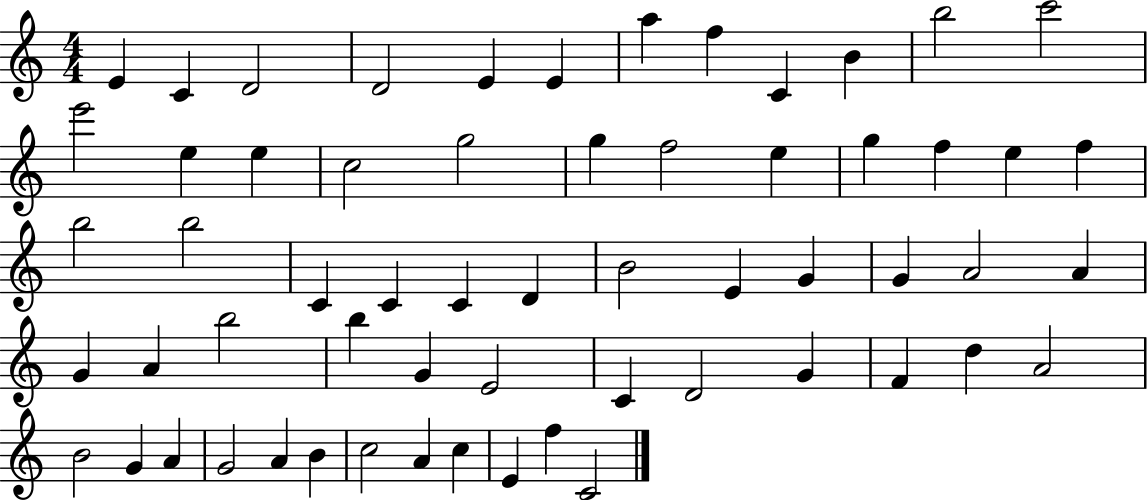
E4/q C4/q D4/h D4/h E4/q E4/q A5/q F5/q C4/q B4/q B5/h C6/h E6/h E5/q E5/q C5/h G5/h G5/q F5/h E5/q G5/q F5/q E5/q F5/q B5/h B5/h C4/q C4/q C4/q D4/q B4/h E4/q G4/q G4/q A4/h A4/q G4/q A4/q B5/h B5/q G4/q E4/h C4/q D4/h G4/q F4/q D5/q A4/h B4/h G4/q A4/q G4/h A4/q B4/q C5/h A4/q C5/q E4/q F5/q C4/h